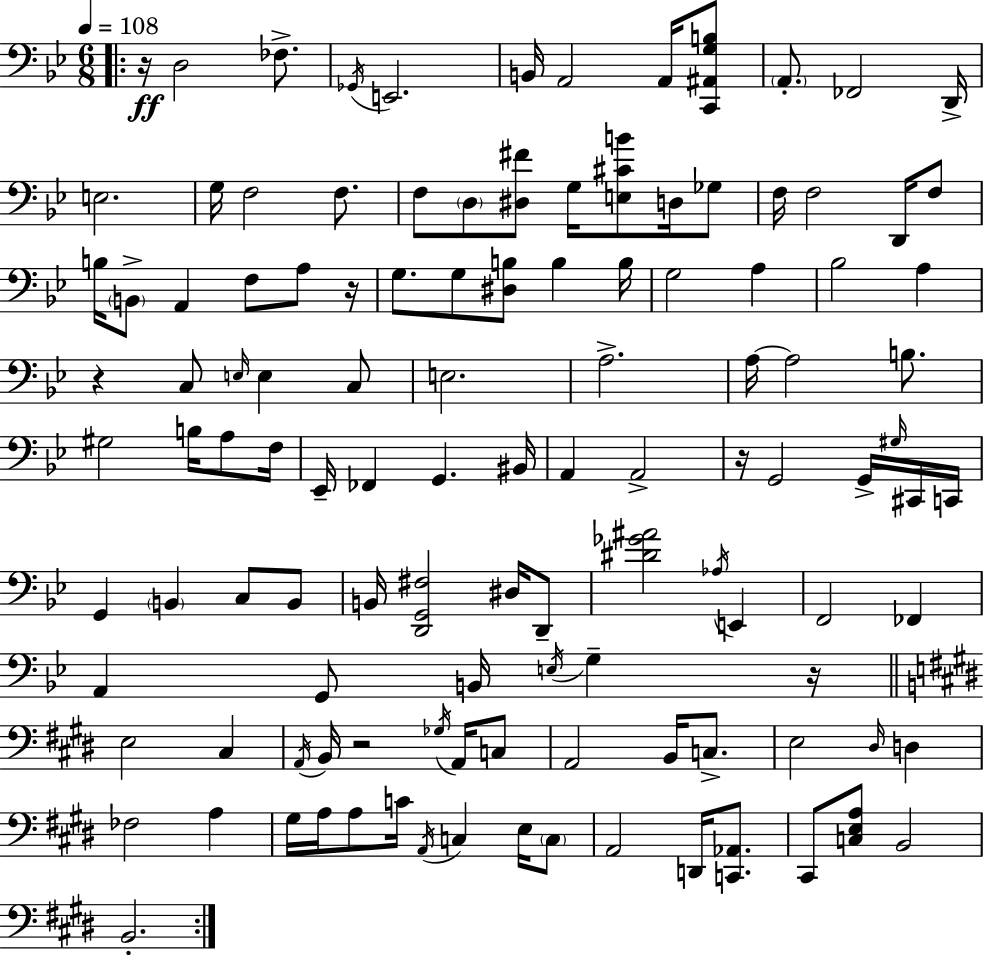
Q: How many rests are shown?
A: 6